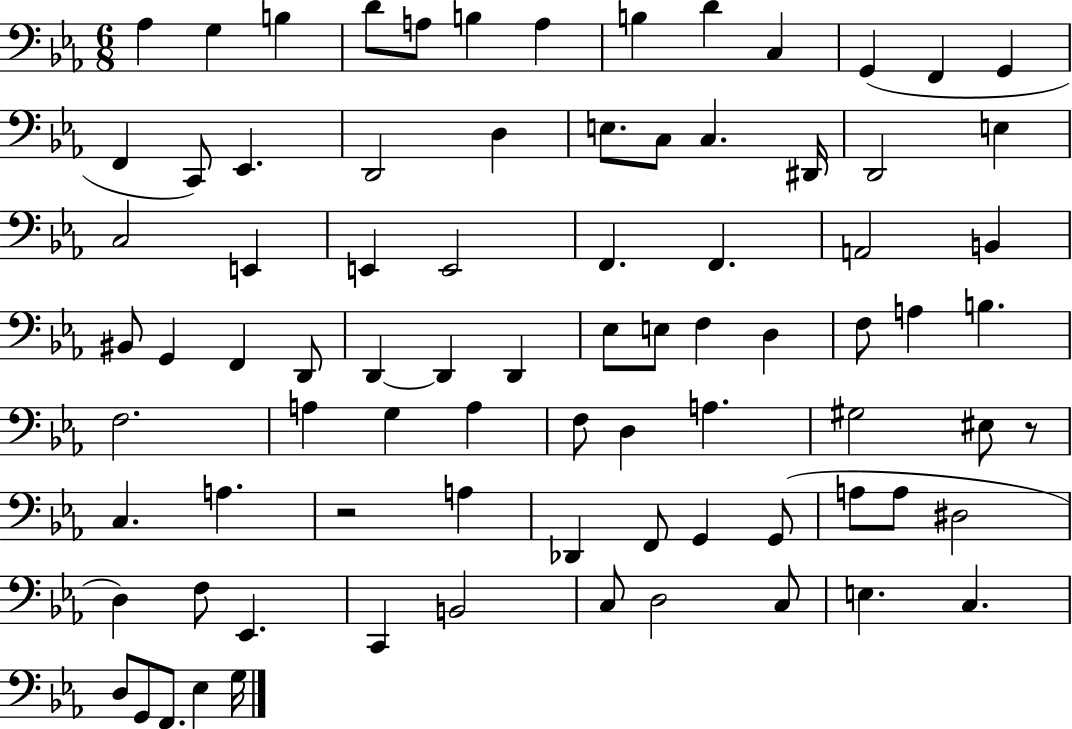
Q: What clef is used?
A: bass